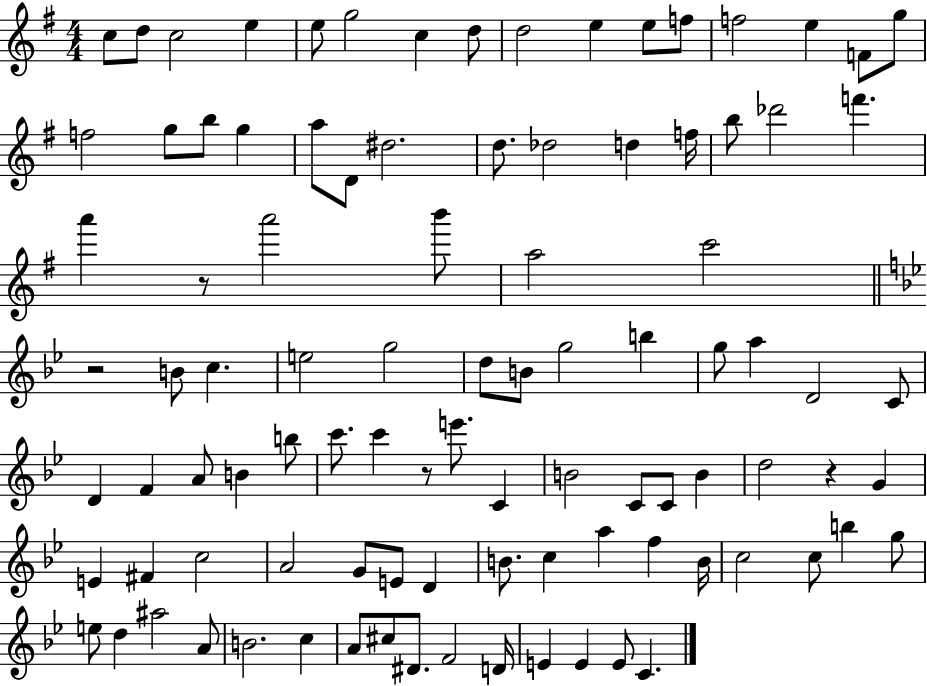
C5/e D5/e C5/h E5/q E5/e G5/h C5/q D5/e D5/h E5/q E5/e F5/e F5/h E5/q F4/e G5/e F5/h G5/e B5/e G5/q A5/e D4/e D#5/h. D5/e. Db5/h D5/q F5/s B5/e Db6/h F6/q. A6/q R/e A6/h B6/e A5/h C6/h R/h B4/e C5/q. E5/h G5/h D5/e B4/e G5/h B5/q G5/e A5/q D4/h C4/e D4/q F4/q A4/e B4/q B5/e C6/e. C6/q R/e E6/e. C4/q B4/h C4/e C4/e B4/q D5/h R/q G4/q E4/q F#4/q C5/h A4/h G4/e E4/e D4/q B4/e. C5/q A5/q F5/q B4/s C5/h C5/e B5/q G5/e E5/e D5/q A#5/h A4/e B4/h. C5/q A4/e C#5/e D#4/e. F4/h D4/s E4/q E4/q E4/e C4/q.